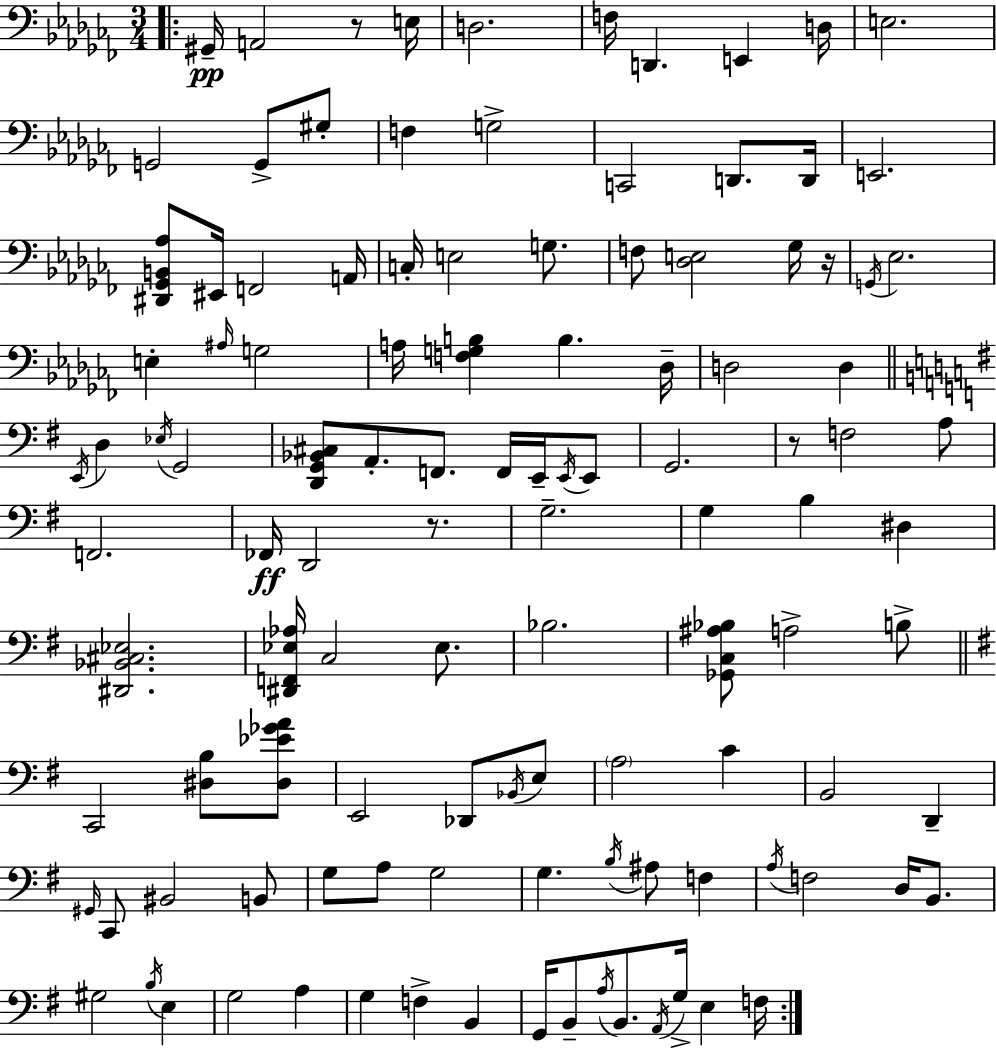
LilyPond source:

{
  \clef bass
  \numericTimeSignature
  \time 3/4
  \key aes \minor
  \repeat volta 2 { \bar ".|:" gis,16--\pp a,2 r8 e16 | d2. | f16 d,4. e,4 d16 | e2. | \break g,2 g,8-> gis8-. | f4 g2-> | c,2 d,8. d,16 | e,2. | \break <dis, ges, b, aes>8 eis,16 f,2 a,16 | c16-. e2 g8. | f8 <des e>2 ges16 r16 | \acciaccatura { g,16 } ees2. | \break e4-. \grace { ais16 } g2 | a16 <f g b>4 b4. des16-- | d2 d4 | \bar "||" \break \key g \major \acciaccatura { e,16 } d4 \acciaccatura { ees16 } g,2 | <d, g, bes, cis>8 a,8.-. f,8. f,16 e,16-- \acciaccatura { e,16 } e,8 | g,2. | r8 f2 a8 | \break f,2. | fes,16\ff d,2 r8. | g2.-- | g4 b4 dis4 | \break <dis, bes, cis ees>2. | <dis, f, ees aes>16 c2 ees8. | bes2. | <ges, c ais bes>8 a2-> b8-> | \break \bar "||" \break \key e \minor c,2 <dis b>8 <dis ees' ges' a'>8 | e,2 des,8 \acciaccatura { bes,16 } e8 | \parenthesize a2 c'4 | b,2 d,4-- | \break \grace { gis,16 } c,8 bis,2 b,8 | g8 a8 g2 | g4. \acciaccatura { b16 } ais8 f4 | \acciaccatura { a16 } f2 d16 b,8. | \break gis2 \acciaccatura { b16 } e4 | g2 a4 | g4 f4-> b,4 | g,16 b,8-- \acciaccatura { a16 } b,8. \acciaccatura { a,16 } g16-> e4 f16 | \break }
}